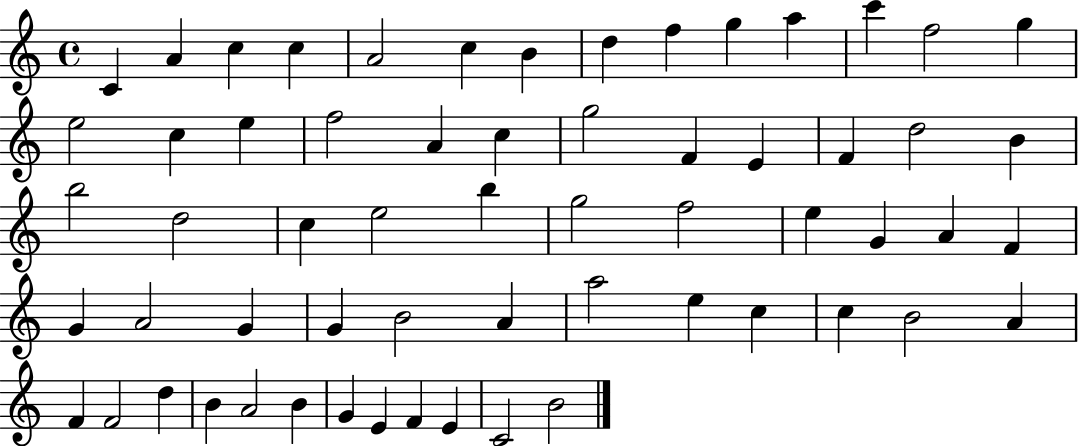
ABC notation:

X:1
T:
M:C
L:1/8
K:C
C2 A2 c2 c2 | A4 c2 B2 | d2 f2 g2 a2 | c'2 f4 g2 |
e4 c2 e2 | f4 A2 c2 | g4 F2 E2 | F2 d4 B2 |
b4 d4 | c2 e4 b2 | g4 f4 | e2 G2 A2 F2 |
G2 A4 G2 | G2 B4 A2 | a4 e2 c2 | c2 B4 A2 |
F2 F4 d2 | B2 A4 B2 | G2 E2 F2 E2 | C4 B4 |]